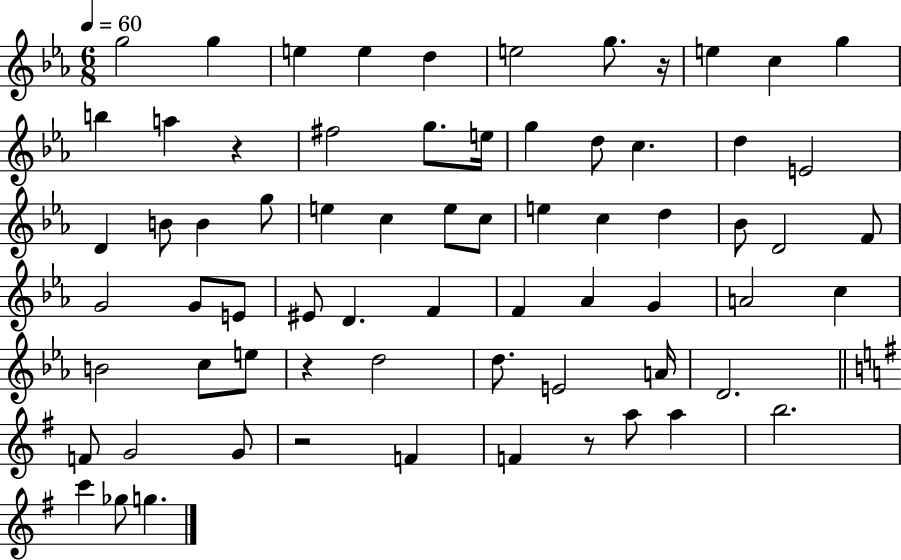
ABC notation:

X:1
T:
M:6/8
L:1/8
Q:1/4=60
K:Eb
g4 g2 | =e2 =e2 d2 | =e4 g3/2 z/2 | =e2 c2 g2 |
=b2 =a2 z2 | ^f4 g3/2 =e/2 | g2 d c3 | d2 =E4 |
D2 =B =B2 g | =e2 c2 =e c | =e2 c2 d2 | B D4 F |
G4 G =E | ^E D3 F2 | F2 A2 G2 | =A4 c2 |
=B4 c =e | z2 d4 | d3/2 =E4 =A/2 | D6 ||
K:G
=F G4 G | z4 =F2 | =F2 z a a2 | b6 |
c'2 _g =g3 |]